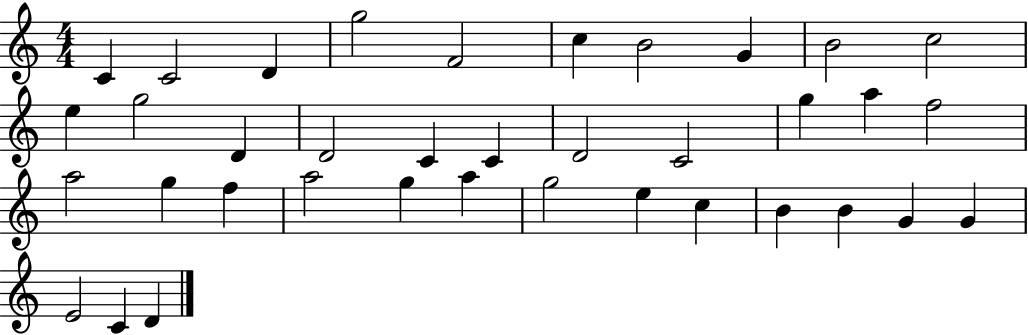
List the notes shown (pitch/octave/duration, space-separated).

C4/q C4/h D4/q G5/h F4/h C5/q B4/h G4/q B4/h C5/h E5/q G5/h D4/q D4/h C4/q C4/q D4/h C4/h G5/q A5/q F5/h A5/h G5/q F5/q A5/h G5/q A5/q G5/h E5/q C5/q B4/q B4/q G4/q G4/q E4/h C4/q D4/q